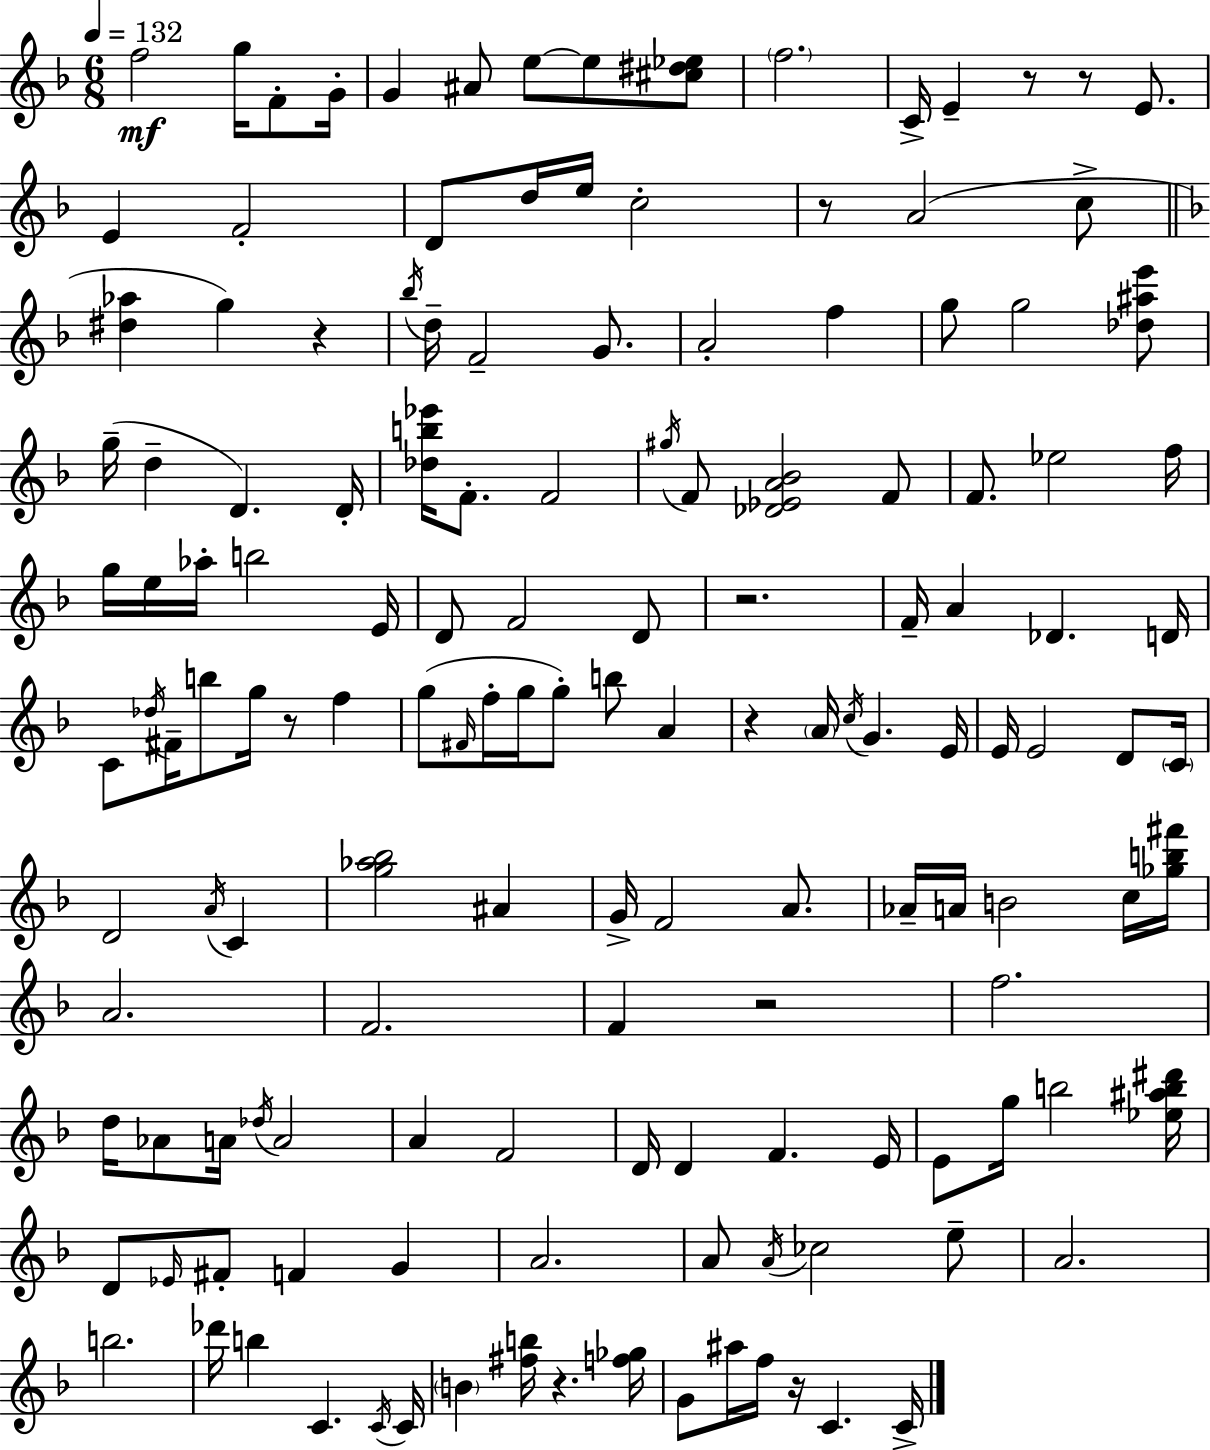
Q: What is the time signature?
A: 6/8